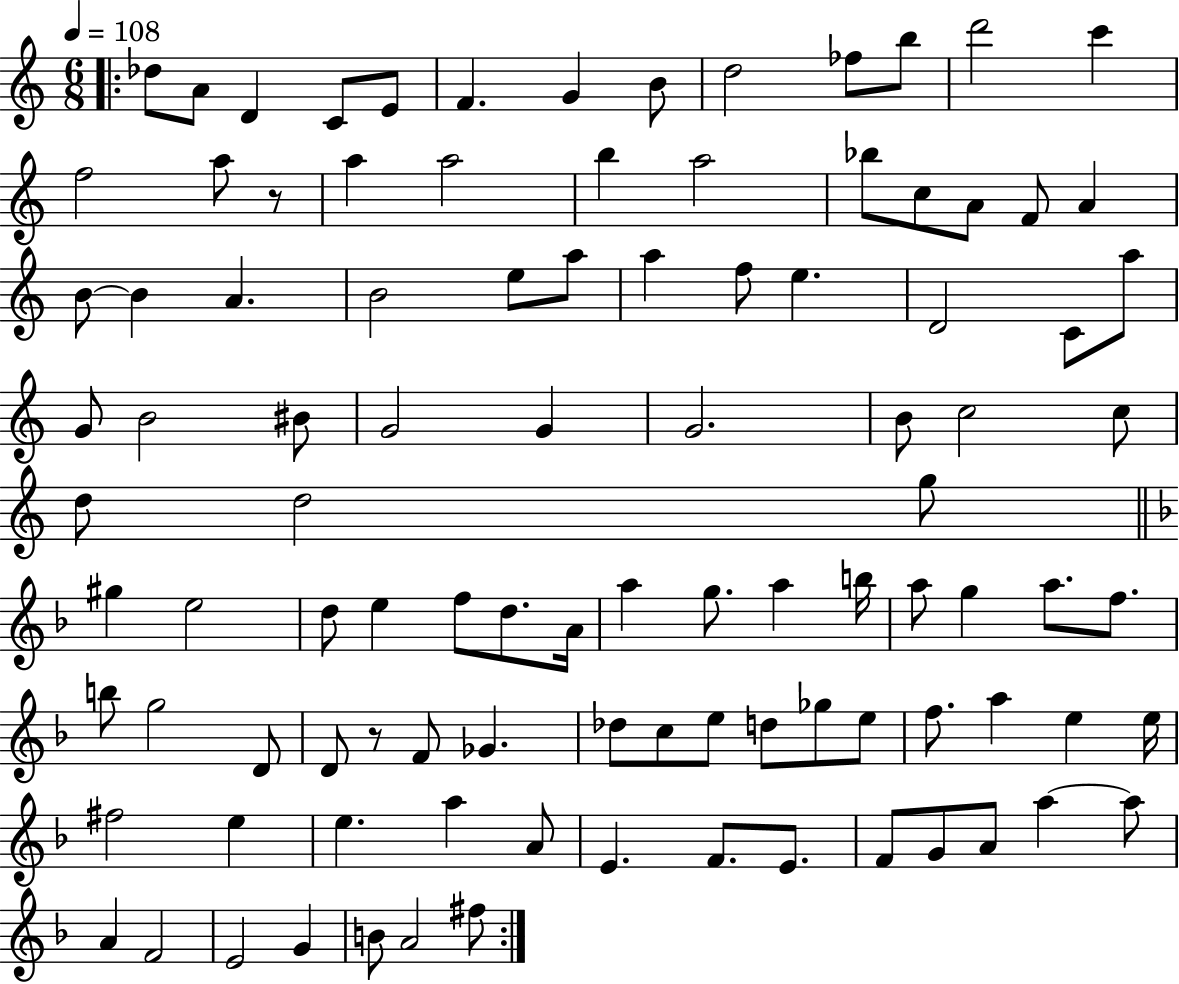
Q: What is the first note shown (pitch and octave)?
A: Db5